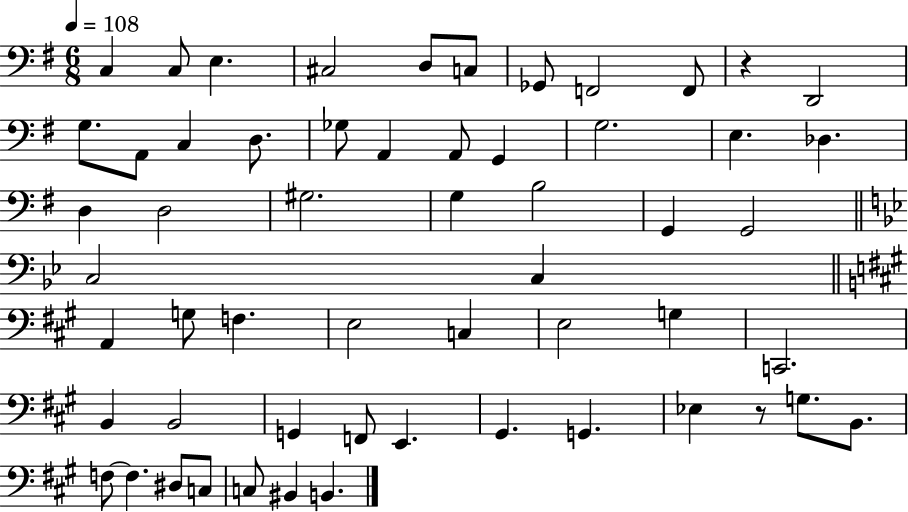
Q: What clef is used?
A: bass